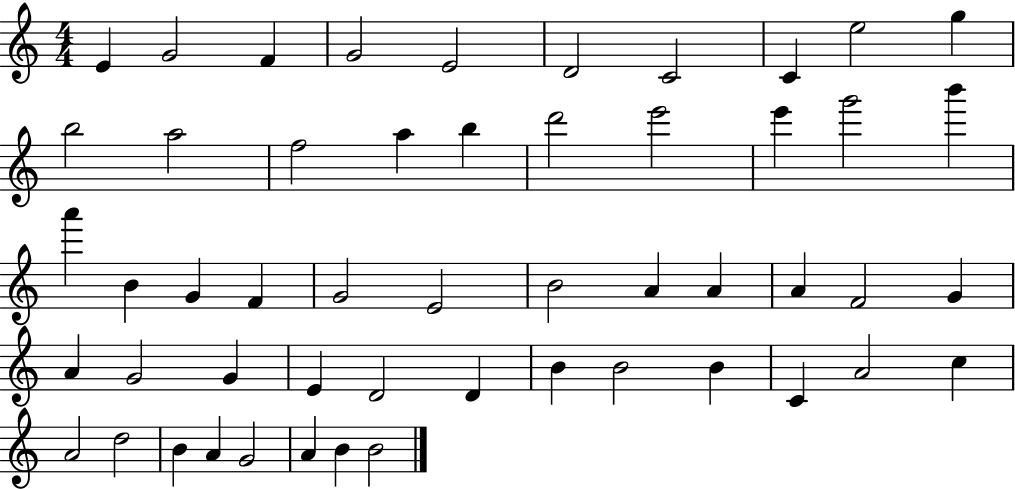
E4/q G4/h F4/q G4/h E4/h D4/h C4/h C4/q E5/h G5/q B5/h A5/h F5/h A5/q B5/q D6/h E6/h E6/q G6/h B6/q A6/q B4/q G4/q F4/q G4/h E4/h B4/h A4/q A4/q A4/q F4/h G4/q A4/q G4/h G4/q E4/q D4/h D4/q B4/q B4/h B4/q C4/q A4/h C5/q A4/h D5/h B4/q A4/q G4/h A4/q B4/q B4/h